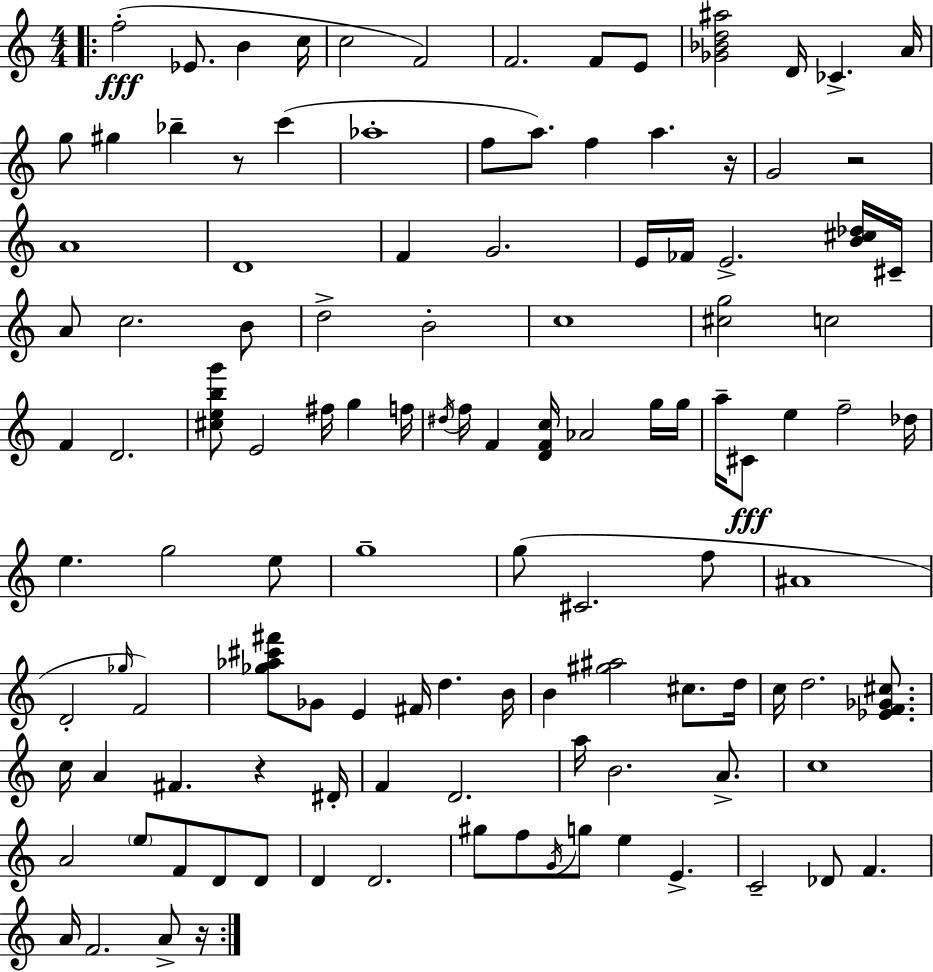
F5/h Eb4/e. B4/q C5/s C5/h F4/h F4/h. F4/e E4/e [Gb4,Bb4,D5,A#5]/h D4/s Cb4/q. A4/s G5/e G#5/q Bb5/q R/e C6/q Ab5/w F5/e A5/e. F5/q A5/q. R/s G4/h R/h A4/w D4/w F4/q G4/h. E4/s Fb4/s E4/h. [B4,C#5,Db5]/s C#4/s A4/e C5/h. B4/e D5/h B4/h C5/w [C#5,G5]/h C5/h F4/q D4/h. [C#5,E5,B5,G6]/e E4/h F#5/s G5/q F5/s {D#5/s} F5/s F4/q [D4,F4,C5]/s Ab4/h G5/s G5/s A5/s C#4/e E5/q F5/h Db5/s E5/q. G5/h E5/e G5/w G5/e C#4/h. F5/e A#4/w D4/h {Gb5/s} F4/h [Gb5,Ab5,C#6,F#6]/e Gb4/e E4/q F#4/s D5/q. B4/s B4/q [G#5,A#5]/h C#5/e. D5/s C5/s D5/h. [Eb4,F4,Gb4,C#5]/e. C5/s A4/q F#4/q. R/q D#4/s F4/q D4/h. A5/s B4/h. A4/e. C5/w A4/h E5/e F4/e D4/e D4/e D4/q D4/h. G#5/e F5/e {G4/s} G5/e E5/q E4/q. C4/h Db4/e F4/q. A4/s F4/h. A4/e R/s